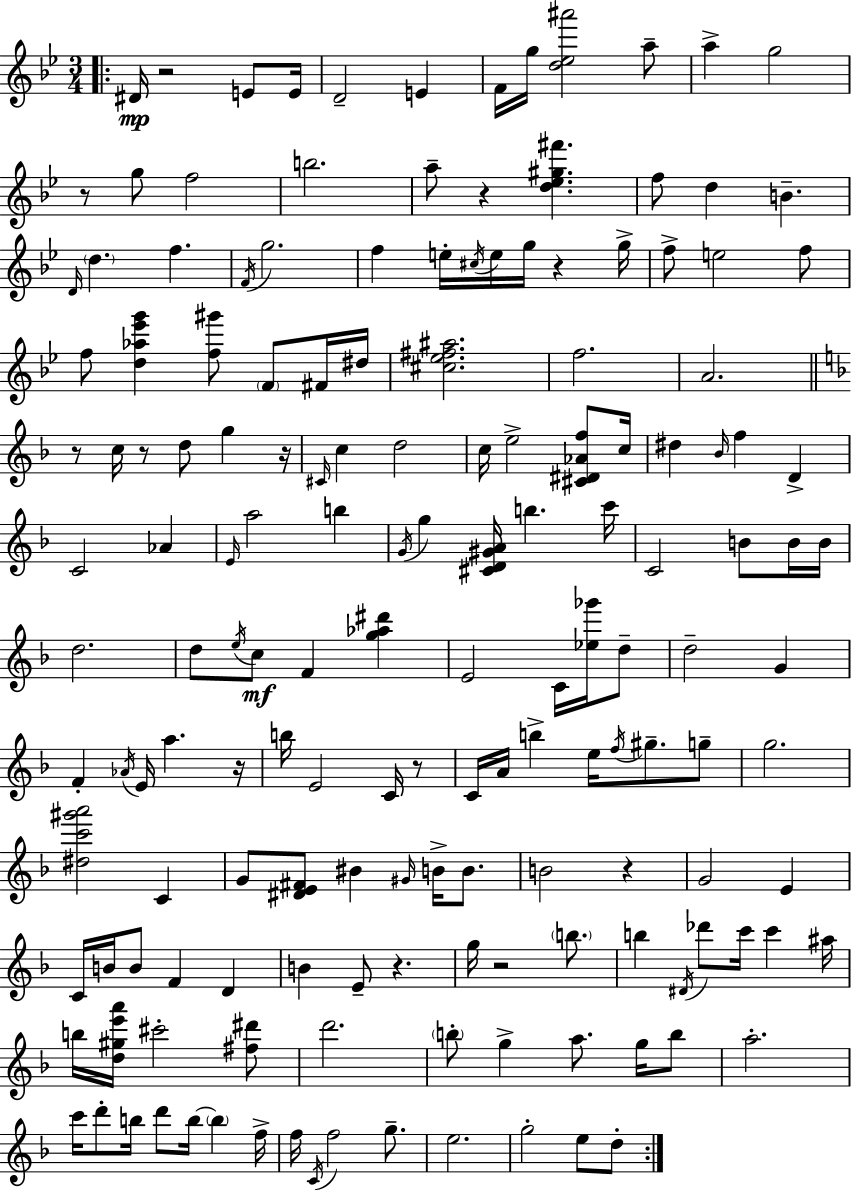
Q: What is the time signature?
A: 3/4